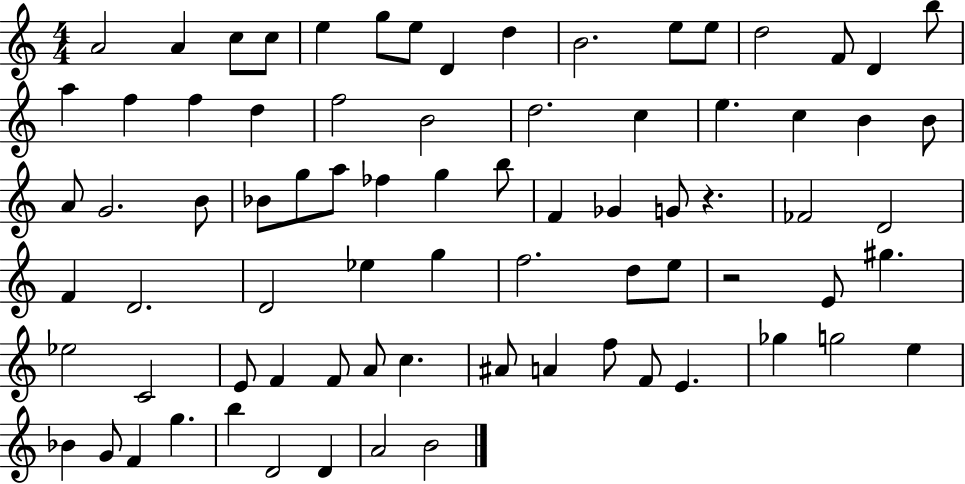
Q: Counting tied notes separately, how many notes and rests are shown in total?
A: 78